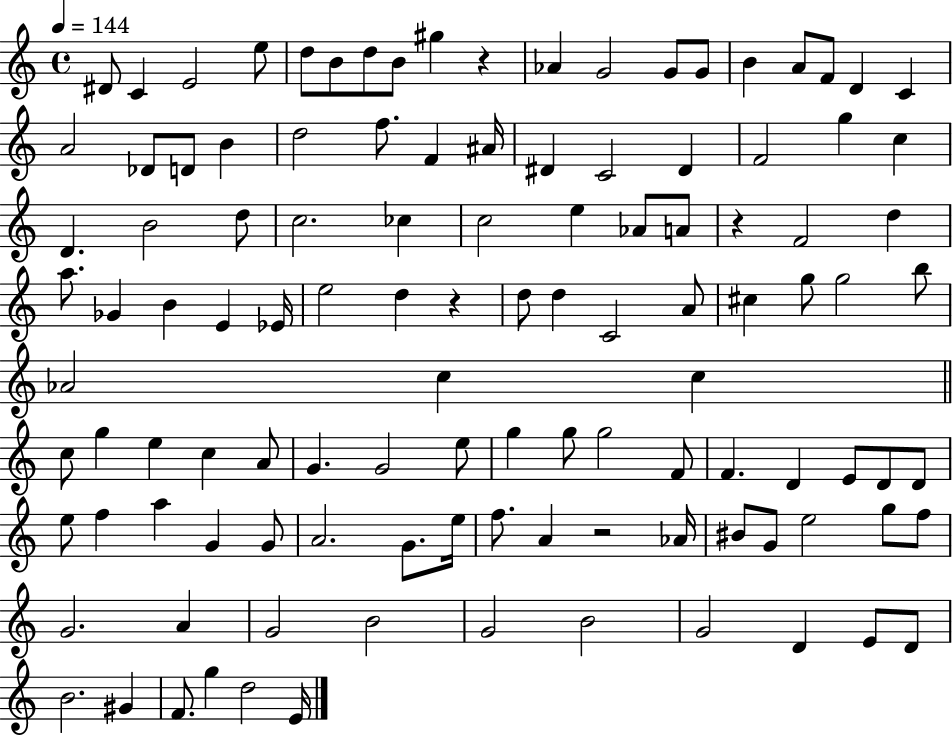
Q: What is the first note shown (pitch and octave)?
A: D#4